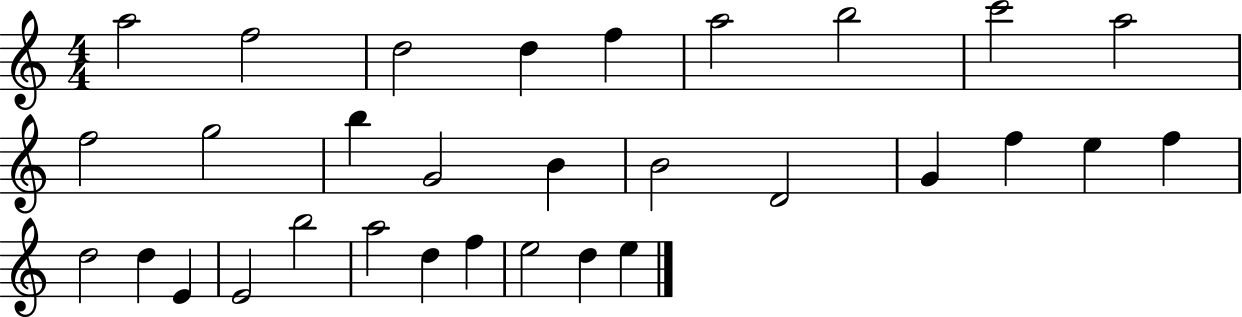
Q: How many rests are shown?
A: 0